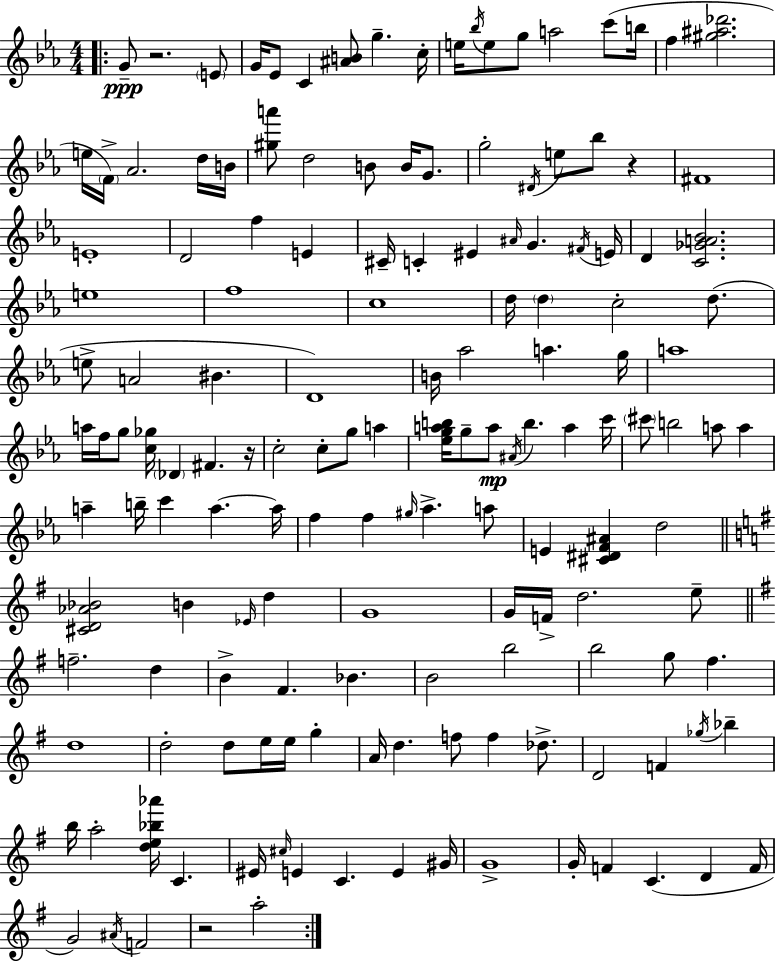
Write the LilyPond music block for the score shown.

{
  \clef treble
  \numericTimeSignature
  \time 4/4
  \key ees \major
  \repeat volta 2 { \bar ".|:" g'8--\ppp r2. \parenthesize e'8 | g'16 ees'8 c'4 <ais' b'>8 g''4.-- c''16-. | e''16 \acciaccatura { bes''16 } e''8 g''8 a''2 c'''8( b''16 | f''4 <gis'' ais'' des'''>2. | \break e''16 \parenthesize f'16->) aes'2. d''16 b'16 | <gis'' a'''>8 d''2 b'8 b'16 g'8. | g''2-. \acciaccatura { dis'16 } e''8 bes''8 r4 | fis'1 | \break e'1-. | d'2 f''4 e'4 | cis'16-- c'4-. eis'4 \grace { ais'16 } g'4. \acciaccatura { fis'16 } e'16 | d'4 <c' ges' a' bes'>2. | \break e''1 | f''1 | c''1 | d''16 \parenthesize d''4 c''2-. d''8.( | \break e''8-> a'2 bis'4. | d'1) | b'16 aes''2 a''4. g''16 | a''1 | \break a''16 f''16 g''8 <c'' ges''>16 \parenthesize des'4 fis'4. r16 | c''2-. c''8-. g''8 a''4 | <ees'' g'' a'' b''>16 g''8-- a''8\mp \acciaccatura { ais'16 } b''4. a''4 c'''16 | \parenthesize cis'''8 b''2 a''8 a''4 | \break a''4-- b''16-- c'''4 a''4.~ a''16 | f''4 f''4 \grace { gis''16 } aes''4.-> a''8 | e'4 <cis' dis' f' ais'>4 d''2 | \bar "||" \break \key g \major <cis' d' aes' bes'>2 b'4 \grace { ees'16 } d''4 | g'1 | g'16 f'16-> d''2. e''8-- | \bar "||" \break \key e \minor f''2.-- d''4 | b'4-> fis'4. bes'4. | b'2 b''2 | b''2 g''8 fis''4. | \break d''1 | d''2-. d''8 e''16 e''16 g''4-. | a'16 d''4. f''8 f''4 des''8.-> | d'2 f'4 \acciaccatura { ges''16 } bes''4-- | \break b''16 a''2-. <d'' e'' bes'' aes'''>16 c'4. | eis'16 \grace { cis''16 } e'4 c'4. e'4 gis'16 | g'1-> | g'16-. f'4 c'4.( d'4 f'16 | \break g'2) \acciaccatura { ais'16 } f'2 | r2 a''2-. | }
}